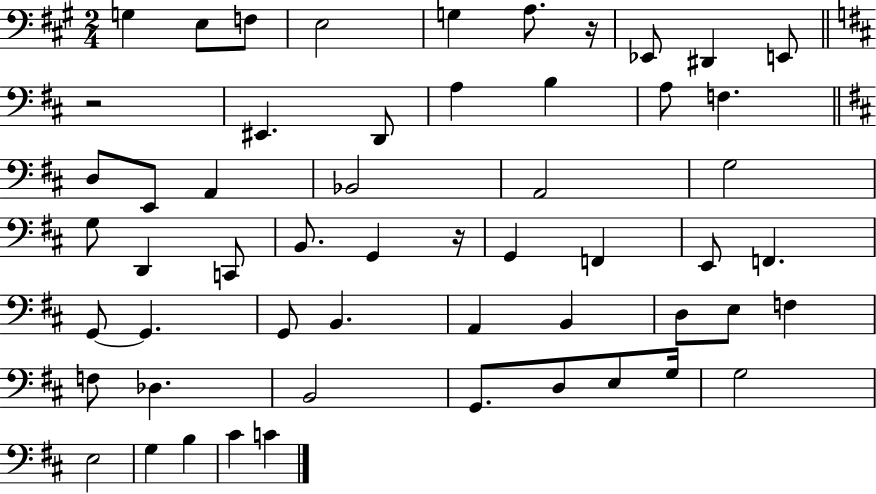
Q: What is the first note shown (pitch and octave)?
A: G3